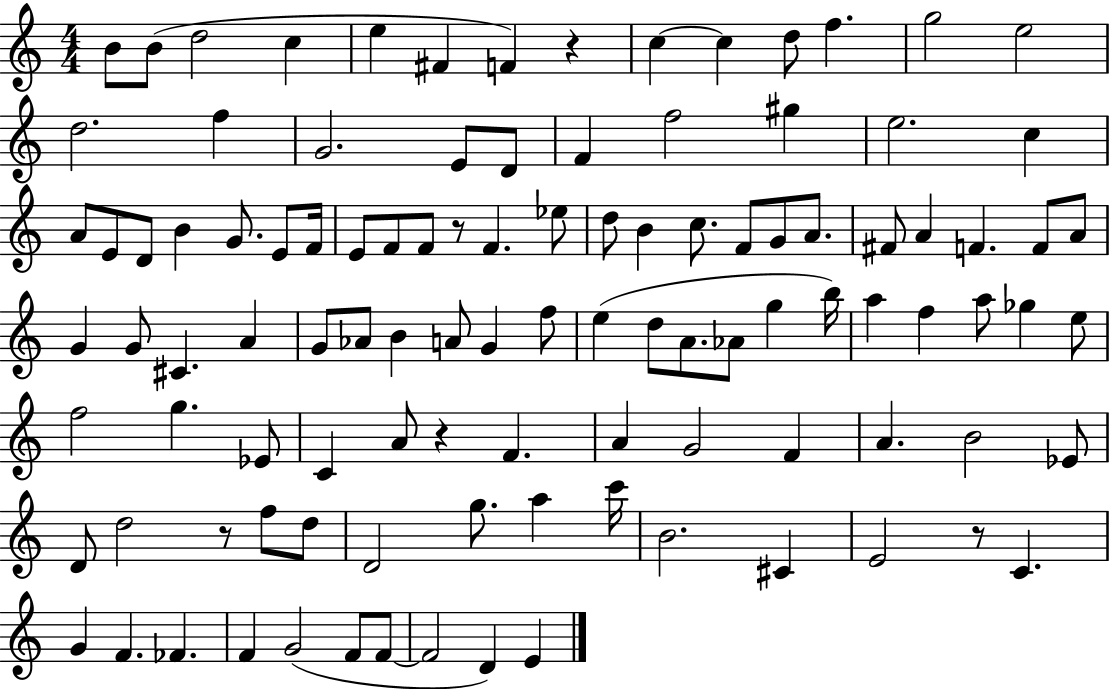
X:1
T:
M:4/4
L:1/8
K:C
B (B d4 c2 | e2 ^F2 =F2) z2 | c2- c2 d f3 | g4 e4 |
d6 f2 | G6 E D | F2 f4 ^g2 | e6 c2 |
A E D B2 G3/2 E F/2 | E F F z F3 _e | d B2 c3/2 F G A3/2 | ^F A2 =F3 =F A |
G2 G ^C3 A2 | G _A B2 =A G2 f | (e2 d A3/2 _A g2 b/2) | a2 f2 a _g2 e |
f4 g3 _E | C2 A z2 F3 | A2 G4 F2 | A3 B4 _E |
D d4 z f d | D4 g3/2 a2 c'/2 | B6 ^C2 | E4 z C3 |
G2 F3 _F3 | F2 (G4 F F- | F4 D2) E2 |]